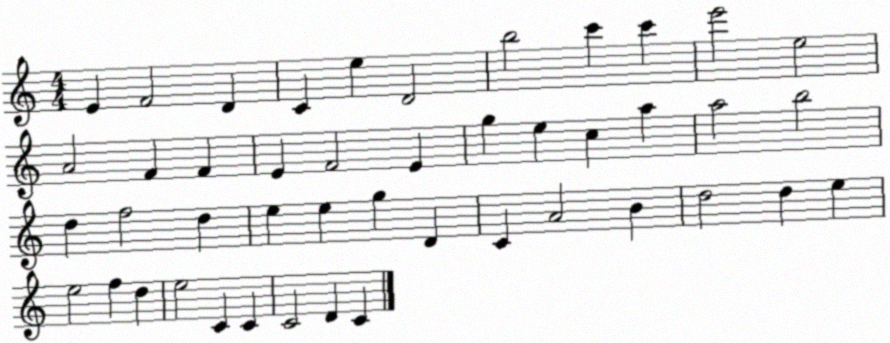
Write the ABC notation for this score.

X:1
T:
M:4/4
L:1/8
K:C
E2 F4 D2 | C2 e2 D4 | b4 c'2 c'2 | e'4 e4 |
A4 F2 F2 | E2 F4 E2 | g2 e2 c2 a2 | a4 b4 |
d2 f4 d2 | e2 e2 g2 D2 | C2 A4 B2 | d4 d2 e2 |
e4 f2 d2 | e4 C2 C2 | C4 D2 C2 |]